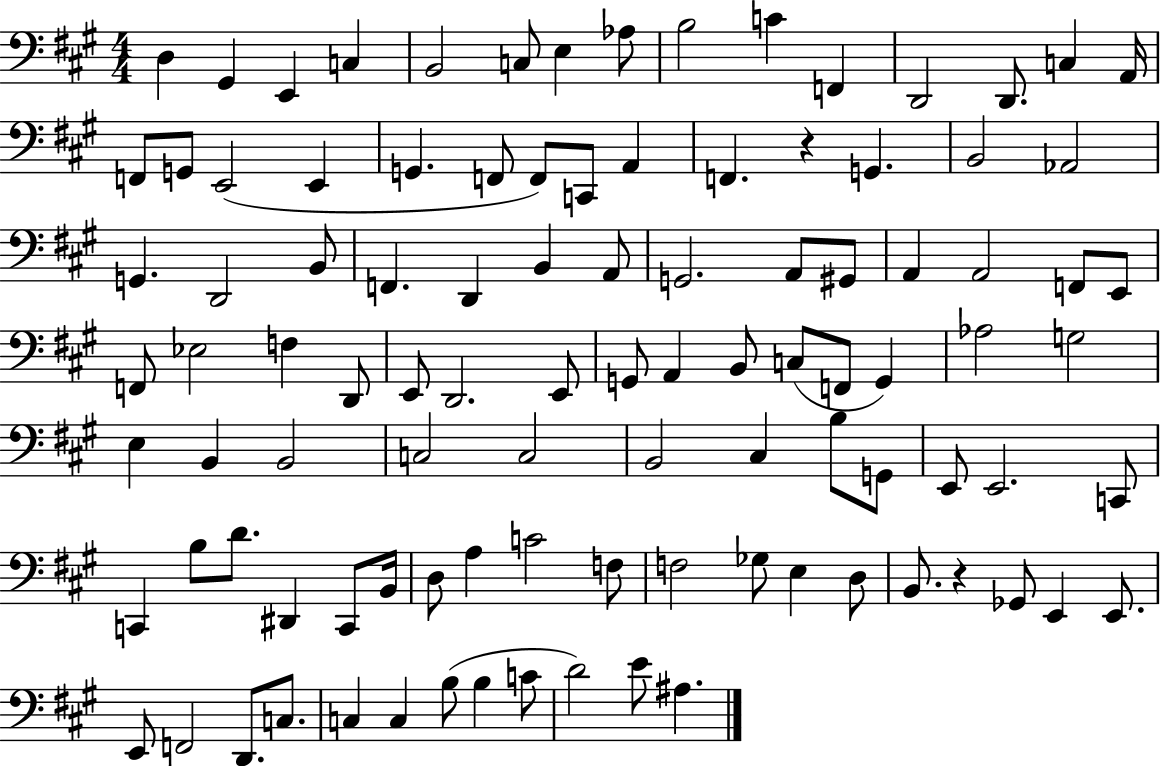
X:1
T:
M:4/4
L:1/8
K:A clef=bass
D,2 G,,2 E,,2 =C,2 | B,,4 =C, E,2 _A, | B,4 =C2 =F,,2 | D,,4 D,,3/2 =C,2 A,,/2 |
=F,, =G,, (E,,4 E,,2 | =G,,3 =F,, =F,,) =C,, A,,2 | =F,,3 z2 =G,,3 | B,,4 _A,,4 |
=G,,3 D,,4 B,, | =F,,3 D,,2 B,,2 A,, | =G,,6 A,, ^G,, | A,,2 A,,4 =F,, E,, |
=F,, _E,4 =F,2 D,, | E,, D,,6 E,, | =G,, A,,2 B,, (=C, =F,, =G,,2) | _A,4 =G,4 |
E,2 B,,2 B,,4 | =C,4 =C,4 | B,,4 C,2 B, =G,, | E,, E,,6 =C,, |
=C,,2 B, D3/2 ^D,,2 =C,, B,,/2 | D, A,2 =C4 =F, | =F,4 _G, E,2 D, | B,,3/2 z2 _G,, E,,2 E,,3/2 |
E,, =F,,4 D,,3/2 =C,3/2 | =C,2 =C,2 (B, B,2 =C | D4) E ^A,3 |]